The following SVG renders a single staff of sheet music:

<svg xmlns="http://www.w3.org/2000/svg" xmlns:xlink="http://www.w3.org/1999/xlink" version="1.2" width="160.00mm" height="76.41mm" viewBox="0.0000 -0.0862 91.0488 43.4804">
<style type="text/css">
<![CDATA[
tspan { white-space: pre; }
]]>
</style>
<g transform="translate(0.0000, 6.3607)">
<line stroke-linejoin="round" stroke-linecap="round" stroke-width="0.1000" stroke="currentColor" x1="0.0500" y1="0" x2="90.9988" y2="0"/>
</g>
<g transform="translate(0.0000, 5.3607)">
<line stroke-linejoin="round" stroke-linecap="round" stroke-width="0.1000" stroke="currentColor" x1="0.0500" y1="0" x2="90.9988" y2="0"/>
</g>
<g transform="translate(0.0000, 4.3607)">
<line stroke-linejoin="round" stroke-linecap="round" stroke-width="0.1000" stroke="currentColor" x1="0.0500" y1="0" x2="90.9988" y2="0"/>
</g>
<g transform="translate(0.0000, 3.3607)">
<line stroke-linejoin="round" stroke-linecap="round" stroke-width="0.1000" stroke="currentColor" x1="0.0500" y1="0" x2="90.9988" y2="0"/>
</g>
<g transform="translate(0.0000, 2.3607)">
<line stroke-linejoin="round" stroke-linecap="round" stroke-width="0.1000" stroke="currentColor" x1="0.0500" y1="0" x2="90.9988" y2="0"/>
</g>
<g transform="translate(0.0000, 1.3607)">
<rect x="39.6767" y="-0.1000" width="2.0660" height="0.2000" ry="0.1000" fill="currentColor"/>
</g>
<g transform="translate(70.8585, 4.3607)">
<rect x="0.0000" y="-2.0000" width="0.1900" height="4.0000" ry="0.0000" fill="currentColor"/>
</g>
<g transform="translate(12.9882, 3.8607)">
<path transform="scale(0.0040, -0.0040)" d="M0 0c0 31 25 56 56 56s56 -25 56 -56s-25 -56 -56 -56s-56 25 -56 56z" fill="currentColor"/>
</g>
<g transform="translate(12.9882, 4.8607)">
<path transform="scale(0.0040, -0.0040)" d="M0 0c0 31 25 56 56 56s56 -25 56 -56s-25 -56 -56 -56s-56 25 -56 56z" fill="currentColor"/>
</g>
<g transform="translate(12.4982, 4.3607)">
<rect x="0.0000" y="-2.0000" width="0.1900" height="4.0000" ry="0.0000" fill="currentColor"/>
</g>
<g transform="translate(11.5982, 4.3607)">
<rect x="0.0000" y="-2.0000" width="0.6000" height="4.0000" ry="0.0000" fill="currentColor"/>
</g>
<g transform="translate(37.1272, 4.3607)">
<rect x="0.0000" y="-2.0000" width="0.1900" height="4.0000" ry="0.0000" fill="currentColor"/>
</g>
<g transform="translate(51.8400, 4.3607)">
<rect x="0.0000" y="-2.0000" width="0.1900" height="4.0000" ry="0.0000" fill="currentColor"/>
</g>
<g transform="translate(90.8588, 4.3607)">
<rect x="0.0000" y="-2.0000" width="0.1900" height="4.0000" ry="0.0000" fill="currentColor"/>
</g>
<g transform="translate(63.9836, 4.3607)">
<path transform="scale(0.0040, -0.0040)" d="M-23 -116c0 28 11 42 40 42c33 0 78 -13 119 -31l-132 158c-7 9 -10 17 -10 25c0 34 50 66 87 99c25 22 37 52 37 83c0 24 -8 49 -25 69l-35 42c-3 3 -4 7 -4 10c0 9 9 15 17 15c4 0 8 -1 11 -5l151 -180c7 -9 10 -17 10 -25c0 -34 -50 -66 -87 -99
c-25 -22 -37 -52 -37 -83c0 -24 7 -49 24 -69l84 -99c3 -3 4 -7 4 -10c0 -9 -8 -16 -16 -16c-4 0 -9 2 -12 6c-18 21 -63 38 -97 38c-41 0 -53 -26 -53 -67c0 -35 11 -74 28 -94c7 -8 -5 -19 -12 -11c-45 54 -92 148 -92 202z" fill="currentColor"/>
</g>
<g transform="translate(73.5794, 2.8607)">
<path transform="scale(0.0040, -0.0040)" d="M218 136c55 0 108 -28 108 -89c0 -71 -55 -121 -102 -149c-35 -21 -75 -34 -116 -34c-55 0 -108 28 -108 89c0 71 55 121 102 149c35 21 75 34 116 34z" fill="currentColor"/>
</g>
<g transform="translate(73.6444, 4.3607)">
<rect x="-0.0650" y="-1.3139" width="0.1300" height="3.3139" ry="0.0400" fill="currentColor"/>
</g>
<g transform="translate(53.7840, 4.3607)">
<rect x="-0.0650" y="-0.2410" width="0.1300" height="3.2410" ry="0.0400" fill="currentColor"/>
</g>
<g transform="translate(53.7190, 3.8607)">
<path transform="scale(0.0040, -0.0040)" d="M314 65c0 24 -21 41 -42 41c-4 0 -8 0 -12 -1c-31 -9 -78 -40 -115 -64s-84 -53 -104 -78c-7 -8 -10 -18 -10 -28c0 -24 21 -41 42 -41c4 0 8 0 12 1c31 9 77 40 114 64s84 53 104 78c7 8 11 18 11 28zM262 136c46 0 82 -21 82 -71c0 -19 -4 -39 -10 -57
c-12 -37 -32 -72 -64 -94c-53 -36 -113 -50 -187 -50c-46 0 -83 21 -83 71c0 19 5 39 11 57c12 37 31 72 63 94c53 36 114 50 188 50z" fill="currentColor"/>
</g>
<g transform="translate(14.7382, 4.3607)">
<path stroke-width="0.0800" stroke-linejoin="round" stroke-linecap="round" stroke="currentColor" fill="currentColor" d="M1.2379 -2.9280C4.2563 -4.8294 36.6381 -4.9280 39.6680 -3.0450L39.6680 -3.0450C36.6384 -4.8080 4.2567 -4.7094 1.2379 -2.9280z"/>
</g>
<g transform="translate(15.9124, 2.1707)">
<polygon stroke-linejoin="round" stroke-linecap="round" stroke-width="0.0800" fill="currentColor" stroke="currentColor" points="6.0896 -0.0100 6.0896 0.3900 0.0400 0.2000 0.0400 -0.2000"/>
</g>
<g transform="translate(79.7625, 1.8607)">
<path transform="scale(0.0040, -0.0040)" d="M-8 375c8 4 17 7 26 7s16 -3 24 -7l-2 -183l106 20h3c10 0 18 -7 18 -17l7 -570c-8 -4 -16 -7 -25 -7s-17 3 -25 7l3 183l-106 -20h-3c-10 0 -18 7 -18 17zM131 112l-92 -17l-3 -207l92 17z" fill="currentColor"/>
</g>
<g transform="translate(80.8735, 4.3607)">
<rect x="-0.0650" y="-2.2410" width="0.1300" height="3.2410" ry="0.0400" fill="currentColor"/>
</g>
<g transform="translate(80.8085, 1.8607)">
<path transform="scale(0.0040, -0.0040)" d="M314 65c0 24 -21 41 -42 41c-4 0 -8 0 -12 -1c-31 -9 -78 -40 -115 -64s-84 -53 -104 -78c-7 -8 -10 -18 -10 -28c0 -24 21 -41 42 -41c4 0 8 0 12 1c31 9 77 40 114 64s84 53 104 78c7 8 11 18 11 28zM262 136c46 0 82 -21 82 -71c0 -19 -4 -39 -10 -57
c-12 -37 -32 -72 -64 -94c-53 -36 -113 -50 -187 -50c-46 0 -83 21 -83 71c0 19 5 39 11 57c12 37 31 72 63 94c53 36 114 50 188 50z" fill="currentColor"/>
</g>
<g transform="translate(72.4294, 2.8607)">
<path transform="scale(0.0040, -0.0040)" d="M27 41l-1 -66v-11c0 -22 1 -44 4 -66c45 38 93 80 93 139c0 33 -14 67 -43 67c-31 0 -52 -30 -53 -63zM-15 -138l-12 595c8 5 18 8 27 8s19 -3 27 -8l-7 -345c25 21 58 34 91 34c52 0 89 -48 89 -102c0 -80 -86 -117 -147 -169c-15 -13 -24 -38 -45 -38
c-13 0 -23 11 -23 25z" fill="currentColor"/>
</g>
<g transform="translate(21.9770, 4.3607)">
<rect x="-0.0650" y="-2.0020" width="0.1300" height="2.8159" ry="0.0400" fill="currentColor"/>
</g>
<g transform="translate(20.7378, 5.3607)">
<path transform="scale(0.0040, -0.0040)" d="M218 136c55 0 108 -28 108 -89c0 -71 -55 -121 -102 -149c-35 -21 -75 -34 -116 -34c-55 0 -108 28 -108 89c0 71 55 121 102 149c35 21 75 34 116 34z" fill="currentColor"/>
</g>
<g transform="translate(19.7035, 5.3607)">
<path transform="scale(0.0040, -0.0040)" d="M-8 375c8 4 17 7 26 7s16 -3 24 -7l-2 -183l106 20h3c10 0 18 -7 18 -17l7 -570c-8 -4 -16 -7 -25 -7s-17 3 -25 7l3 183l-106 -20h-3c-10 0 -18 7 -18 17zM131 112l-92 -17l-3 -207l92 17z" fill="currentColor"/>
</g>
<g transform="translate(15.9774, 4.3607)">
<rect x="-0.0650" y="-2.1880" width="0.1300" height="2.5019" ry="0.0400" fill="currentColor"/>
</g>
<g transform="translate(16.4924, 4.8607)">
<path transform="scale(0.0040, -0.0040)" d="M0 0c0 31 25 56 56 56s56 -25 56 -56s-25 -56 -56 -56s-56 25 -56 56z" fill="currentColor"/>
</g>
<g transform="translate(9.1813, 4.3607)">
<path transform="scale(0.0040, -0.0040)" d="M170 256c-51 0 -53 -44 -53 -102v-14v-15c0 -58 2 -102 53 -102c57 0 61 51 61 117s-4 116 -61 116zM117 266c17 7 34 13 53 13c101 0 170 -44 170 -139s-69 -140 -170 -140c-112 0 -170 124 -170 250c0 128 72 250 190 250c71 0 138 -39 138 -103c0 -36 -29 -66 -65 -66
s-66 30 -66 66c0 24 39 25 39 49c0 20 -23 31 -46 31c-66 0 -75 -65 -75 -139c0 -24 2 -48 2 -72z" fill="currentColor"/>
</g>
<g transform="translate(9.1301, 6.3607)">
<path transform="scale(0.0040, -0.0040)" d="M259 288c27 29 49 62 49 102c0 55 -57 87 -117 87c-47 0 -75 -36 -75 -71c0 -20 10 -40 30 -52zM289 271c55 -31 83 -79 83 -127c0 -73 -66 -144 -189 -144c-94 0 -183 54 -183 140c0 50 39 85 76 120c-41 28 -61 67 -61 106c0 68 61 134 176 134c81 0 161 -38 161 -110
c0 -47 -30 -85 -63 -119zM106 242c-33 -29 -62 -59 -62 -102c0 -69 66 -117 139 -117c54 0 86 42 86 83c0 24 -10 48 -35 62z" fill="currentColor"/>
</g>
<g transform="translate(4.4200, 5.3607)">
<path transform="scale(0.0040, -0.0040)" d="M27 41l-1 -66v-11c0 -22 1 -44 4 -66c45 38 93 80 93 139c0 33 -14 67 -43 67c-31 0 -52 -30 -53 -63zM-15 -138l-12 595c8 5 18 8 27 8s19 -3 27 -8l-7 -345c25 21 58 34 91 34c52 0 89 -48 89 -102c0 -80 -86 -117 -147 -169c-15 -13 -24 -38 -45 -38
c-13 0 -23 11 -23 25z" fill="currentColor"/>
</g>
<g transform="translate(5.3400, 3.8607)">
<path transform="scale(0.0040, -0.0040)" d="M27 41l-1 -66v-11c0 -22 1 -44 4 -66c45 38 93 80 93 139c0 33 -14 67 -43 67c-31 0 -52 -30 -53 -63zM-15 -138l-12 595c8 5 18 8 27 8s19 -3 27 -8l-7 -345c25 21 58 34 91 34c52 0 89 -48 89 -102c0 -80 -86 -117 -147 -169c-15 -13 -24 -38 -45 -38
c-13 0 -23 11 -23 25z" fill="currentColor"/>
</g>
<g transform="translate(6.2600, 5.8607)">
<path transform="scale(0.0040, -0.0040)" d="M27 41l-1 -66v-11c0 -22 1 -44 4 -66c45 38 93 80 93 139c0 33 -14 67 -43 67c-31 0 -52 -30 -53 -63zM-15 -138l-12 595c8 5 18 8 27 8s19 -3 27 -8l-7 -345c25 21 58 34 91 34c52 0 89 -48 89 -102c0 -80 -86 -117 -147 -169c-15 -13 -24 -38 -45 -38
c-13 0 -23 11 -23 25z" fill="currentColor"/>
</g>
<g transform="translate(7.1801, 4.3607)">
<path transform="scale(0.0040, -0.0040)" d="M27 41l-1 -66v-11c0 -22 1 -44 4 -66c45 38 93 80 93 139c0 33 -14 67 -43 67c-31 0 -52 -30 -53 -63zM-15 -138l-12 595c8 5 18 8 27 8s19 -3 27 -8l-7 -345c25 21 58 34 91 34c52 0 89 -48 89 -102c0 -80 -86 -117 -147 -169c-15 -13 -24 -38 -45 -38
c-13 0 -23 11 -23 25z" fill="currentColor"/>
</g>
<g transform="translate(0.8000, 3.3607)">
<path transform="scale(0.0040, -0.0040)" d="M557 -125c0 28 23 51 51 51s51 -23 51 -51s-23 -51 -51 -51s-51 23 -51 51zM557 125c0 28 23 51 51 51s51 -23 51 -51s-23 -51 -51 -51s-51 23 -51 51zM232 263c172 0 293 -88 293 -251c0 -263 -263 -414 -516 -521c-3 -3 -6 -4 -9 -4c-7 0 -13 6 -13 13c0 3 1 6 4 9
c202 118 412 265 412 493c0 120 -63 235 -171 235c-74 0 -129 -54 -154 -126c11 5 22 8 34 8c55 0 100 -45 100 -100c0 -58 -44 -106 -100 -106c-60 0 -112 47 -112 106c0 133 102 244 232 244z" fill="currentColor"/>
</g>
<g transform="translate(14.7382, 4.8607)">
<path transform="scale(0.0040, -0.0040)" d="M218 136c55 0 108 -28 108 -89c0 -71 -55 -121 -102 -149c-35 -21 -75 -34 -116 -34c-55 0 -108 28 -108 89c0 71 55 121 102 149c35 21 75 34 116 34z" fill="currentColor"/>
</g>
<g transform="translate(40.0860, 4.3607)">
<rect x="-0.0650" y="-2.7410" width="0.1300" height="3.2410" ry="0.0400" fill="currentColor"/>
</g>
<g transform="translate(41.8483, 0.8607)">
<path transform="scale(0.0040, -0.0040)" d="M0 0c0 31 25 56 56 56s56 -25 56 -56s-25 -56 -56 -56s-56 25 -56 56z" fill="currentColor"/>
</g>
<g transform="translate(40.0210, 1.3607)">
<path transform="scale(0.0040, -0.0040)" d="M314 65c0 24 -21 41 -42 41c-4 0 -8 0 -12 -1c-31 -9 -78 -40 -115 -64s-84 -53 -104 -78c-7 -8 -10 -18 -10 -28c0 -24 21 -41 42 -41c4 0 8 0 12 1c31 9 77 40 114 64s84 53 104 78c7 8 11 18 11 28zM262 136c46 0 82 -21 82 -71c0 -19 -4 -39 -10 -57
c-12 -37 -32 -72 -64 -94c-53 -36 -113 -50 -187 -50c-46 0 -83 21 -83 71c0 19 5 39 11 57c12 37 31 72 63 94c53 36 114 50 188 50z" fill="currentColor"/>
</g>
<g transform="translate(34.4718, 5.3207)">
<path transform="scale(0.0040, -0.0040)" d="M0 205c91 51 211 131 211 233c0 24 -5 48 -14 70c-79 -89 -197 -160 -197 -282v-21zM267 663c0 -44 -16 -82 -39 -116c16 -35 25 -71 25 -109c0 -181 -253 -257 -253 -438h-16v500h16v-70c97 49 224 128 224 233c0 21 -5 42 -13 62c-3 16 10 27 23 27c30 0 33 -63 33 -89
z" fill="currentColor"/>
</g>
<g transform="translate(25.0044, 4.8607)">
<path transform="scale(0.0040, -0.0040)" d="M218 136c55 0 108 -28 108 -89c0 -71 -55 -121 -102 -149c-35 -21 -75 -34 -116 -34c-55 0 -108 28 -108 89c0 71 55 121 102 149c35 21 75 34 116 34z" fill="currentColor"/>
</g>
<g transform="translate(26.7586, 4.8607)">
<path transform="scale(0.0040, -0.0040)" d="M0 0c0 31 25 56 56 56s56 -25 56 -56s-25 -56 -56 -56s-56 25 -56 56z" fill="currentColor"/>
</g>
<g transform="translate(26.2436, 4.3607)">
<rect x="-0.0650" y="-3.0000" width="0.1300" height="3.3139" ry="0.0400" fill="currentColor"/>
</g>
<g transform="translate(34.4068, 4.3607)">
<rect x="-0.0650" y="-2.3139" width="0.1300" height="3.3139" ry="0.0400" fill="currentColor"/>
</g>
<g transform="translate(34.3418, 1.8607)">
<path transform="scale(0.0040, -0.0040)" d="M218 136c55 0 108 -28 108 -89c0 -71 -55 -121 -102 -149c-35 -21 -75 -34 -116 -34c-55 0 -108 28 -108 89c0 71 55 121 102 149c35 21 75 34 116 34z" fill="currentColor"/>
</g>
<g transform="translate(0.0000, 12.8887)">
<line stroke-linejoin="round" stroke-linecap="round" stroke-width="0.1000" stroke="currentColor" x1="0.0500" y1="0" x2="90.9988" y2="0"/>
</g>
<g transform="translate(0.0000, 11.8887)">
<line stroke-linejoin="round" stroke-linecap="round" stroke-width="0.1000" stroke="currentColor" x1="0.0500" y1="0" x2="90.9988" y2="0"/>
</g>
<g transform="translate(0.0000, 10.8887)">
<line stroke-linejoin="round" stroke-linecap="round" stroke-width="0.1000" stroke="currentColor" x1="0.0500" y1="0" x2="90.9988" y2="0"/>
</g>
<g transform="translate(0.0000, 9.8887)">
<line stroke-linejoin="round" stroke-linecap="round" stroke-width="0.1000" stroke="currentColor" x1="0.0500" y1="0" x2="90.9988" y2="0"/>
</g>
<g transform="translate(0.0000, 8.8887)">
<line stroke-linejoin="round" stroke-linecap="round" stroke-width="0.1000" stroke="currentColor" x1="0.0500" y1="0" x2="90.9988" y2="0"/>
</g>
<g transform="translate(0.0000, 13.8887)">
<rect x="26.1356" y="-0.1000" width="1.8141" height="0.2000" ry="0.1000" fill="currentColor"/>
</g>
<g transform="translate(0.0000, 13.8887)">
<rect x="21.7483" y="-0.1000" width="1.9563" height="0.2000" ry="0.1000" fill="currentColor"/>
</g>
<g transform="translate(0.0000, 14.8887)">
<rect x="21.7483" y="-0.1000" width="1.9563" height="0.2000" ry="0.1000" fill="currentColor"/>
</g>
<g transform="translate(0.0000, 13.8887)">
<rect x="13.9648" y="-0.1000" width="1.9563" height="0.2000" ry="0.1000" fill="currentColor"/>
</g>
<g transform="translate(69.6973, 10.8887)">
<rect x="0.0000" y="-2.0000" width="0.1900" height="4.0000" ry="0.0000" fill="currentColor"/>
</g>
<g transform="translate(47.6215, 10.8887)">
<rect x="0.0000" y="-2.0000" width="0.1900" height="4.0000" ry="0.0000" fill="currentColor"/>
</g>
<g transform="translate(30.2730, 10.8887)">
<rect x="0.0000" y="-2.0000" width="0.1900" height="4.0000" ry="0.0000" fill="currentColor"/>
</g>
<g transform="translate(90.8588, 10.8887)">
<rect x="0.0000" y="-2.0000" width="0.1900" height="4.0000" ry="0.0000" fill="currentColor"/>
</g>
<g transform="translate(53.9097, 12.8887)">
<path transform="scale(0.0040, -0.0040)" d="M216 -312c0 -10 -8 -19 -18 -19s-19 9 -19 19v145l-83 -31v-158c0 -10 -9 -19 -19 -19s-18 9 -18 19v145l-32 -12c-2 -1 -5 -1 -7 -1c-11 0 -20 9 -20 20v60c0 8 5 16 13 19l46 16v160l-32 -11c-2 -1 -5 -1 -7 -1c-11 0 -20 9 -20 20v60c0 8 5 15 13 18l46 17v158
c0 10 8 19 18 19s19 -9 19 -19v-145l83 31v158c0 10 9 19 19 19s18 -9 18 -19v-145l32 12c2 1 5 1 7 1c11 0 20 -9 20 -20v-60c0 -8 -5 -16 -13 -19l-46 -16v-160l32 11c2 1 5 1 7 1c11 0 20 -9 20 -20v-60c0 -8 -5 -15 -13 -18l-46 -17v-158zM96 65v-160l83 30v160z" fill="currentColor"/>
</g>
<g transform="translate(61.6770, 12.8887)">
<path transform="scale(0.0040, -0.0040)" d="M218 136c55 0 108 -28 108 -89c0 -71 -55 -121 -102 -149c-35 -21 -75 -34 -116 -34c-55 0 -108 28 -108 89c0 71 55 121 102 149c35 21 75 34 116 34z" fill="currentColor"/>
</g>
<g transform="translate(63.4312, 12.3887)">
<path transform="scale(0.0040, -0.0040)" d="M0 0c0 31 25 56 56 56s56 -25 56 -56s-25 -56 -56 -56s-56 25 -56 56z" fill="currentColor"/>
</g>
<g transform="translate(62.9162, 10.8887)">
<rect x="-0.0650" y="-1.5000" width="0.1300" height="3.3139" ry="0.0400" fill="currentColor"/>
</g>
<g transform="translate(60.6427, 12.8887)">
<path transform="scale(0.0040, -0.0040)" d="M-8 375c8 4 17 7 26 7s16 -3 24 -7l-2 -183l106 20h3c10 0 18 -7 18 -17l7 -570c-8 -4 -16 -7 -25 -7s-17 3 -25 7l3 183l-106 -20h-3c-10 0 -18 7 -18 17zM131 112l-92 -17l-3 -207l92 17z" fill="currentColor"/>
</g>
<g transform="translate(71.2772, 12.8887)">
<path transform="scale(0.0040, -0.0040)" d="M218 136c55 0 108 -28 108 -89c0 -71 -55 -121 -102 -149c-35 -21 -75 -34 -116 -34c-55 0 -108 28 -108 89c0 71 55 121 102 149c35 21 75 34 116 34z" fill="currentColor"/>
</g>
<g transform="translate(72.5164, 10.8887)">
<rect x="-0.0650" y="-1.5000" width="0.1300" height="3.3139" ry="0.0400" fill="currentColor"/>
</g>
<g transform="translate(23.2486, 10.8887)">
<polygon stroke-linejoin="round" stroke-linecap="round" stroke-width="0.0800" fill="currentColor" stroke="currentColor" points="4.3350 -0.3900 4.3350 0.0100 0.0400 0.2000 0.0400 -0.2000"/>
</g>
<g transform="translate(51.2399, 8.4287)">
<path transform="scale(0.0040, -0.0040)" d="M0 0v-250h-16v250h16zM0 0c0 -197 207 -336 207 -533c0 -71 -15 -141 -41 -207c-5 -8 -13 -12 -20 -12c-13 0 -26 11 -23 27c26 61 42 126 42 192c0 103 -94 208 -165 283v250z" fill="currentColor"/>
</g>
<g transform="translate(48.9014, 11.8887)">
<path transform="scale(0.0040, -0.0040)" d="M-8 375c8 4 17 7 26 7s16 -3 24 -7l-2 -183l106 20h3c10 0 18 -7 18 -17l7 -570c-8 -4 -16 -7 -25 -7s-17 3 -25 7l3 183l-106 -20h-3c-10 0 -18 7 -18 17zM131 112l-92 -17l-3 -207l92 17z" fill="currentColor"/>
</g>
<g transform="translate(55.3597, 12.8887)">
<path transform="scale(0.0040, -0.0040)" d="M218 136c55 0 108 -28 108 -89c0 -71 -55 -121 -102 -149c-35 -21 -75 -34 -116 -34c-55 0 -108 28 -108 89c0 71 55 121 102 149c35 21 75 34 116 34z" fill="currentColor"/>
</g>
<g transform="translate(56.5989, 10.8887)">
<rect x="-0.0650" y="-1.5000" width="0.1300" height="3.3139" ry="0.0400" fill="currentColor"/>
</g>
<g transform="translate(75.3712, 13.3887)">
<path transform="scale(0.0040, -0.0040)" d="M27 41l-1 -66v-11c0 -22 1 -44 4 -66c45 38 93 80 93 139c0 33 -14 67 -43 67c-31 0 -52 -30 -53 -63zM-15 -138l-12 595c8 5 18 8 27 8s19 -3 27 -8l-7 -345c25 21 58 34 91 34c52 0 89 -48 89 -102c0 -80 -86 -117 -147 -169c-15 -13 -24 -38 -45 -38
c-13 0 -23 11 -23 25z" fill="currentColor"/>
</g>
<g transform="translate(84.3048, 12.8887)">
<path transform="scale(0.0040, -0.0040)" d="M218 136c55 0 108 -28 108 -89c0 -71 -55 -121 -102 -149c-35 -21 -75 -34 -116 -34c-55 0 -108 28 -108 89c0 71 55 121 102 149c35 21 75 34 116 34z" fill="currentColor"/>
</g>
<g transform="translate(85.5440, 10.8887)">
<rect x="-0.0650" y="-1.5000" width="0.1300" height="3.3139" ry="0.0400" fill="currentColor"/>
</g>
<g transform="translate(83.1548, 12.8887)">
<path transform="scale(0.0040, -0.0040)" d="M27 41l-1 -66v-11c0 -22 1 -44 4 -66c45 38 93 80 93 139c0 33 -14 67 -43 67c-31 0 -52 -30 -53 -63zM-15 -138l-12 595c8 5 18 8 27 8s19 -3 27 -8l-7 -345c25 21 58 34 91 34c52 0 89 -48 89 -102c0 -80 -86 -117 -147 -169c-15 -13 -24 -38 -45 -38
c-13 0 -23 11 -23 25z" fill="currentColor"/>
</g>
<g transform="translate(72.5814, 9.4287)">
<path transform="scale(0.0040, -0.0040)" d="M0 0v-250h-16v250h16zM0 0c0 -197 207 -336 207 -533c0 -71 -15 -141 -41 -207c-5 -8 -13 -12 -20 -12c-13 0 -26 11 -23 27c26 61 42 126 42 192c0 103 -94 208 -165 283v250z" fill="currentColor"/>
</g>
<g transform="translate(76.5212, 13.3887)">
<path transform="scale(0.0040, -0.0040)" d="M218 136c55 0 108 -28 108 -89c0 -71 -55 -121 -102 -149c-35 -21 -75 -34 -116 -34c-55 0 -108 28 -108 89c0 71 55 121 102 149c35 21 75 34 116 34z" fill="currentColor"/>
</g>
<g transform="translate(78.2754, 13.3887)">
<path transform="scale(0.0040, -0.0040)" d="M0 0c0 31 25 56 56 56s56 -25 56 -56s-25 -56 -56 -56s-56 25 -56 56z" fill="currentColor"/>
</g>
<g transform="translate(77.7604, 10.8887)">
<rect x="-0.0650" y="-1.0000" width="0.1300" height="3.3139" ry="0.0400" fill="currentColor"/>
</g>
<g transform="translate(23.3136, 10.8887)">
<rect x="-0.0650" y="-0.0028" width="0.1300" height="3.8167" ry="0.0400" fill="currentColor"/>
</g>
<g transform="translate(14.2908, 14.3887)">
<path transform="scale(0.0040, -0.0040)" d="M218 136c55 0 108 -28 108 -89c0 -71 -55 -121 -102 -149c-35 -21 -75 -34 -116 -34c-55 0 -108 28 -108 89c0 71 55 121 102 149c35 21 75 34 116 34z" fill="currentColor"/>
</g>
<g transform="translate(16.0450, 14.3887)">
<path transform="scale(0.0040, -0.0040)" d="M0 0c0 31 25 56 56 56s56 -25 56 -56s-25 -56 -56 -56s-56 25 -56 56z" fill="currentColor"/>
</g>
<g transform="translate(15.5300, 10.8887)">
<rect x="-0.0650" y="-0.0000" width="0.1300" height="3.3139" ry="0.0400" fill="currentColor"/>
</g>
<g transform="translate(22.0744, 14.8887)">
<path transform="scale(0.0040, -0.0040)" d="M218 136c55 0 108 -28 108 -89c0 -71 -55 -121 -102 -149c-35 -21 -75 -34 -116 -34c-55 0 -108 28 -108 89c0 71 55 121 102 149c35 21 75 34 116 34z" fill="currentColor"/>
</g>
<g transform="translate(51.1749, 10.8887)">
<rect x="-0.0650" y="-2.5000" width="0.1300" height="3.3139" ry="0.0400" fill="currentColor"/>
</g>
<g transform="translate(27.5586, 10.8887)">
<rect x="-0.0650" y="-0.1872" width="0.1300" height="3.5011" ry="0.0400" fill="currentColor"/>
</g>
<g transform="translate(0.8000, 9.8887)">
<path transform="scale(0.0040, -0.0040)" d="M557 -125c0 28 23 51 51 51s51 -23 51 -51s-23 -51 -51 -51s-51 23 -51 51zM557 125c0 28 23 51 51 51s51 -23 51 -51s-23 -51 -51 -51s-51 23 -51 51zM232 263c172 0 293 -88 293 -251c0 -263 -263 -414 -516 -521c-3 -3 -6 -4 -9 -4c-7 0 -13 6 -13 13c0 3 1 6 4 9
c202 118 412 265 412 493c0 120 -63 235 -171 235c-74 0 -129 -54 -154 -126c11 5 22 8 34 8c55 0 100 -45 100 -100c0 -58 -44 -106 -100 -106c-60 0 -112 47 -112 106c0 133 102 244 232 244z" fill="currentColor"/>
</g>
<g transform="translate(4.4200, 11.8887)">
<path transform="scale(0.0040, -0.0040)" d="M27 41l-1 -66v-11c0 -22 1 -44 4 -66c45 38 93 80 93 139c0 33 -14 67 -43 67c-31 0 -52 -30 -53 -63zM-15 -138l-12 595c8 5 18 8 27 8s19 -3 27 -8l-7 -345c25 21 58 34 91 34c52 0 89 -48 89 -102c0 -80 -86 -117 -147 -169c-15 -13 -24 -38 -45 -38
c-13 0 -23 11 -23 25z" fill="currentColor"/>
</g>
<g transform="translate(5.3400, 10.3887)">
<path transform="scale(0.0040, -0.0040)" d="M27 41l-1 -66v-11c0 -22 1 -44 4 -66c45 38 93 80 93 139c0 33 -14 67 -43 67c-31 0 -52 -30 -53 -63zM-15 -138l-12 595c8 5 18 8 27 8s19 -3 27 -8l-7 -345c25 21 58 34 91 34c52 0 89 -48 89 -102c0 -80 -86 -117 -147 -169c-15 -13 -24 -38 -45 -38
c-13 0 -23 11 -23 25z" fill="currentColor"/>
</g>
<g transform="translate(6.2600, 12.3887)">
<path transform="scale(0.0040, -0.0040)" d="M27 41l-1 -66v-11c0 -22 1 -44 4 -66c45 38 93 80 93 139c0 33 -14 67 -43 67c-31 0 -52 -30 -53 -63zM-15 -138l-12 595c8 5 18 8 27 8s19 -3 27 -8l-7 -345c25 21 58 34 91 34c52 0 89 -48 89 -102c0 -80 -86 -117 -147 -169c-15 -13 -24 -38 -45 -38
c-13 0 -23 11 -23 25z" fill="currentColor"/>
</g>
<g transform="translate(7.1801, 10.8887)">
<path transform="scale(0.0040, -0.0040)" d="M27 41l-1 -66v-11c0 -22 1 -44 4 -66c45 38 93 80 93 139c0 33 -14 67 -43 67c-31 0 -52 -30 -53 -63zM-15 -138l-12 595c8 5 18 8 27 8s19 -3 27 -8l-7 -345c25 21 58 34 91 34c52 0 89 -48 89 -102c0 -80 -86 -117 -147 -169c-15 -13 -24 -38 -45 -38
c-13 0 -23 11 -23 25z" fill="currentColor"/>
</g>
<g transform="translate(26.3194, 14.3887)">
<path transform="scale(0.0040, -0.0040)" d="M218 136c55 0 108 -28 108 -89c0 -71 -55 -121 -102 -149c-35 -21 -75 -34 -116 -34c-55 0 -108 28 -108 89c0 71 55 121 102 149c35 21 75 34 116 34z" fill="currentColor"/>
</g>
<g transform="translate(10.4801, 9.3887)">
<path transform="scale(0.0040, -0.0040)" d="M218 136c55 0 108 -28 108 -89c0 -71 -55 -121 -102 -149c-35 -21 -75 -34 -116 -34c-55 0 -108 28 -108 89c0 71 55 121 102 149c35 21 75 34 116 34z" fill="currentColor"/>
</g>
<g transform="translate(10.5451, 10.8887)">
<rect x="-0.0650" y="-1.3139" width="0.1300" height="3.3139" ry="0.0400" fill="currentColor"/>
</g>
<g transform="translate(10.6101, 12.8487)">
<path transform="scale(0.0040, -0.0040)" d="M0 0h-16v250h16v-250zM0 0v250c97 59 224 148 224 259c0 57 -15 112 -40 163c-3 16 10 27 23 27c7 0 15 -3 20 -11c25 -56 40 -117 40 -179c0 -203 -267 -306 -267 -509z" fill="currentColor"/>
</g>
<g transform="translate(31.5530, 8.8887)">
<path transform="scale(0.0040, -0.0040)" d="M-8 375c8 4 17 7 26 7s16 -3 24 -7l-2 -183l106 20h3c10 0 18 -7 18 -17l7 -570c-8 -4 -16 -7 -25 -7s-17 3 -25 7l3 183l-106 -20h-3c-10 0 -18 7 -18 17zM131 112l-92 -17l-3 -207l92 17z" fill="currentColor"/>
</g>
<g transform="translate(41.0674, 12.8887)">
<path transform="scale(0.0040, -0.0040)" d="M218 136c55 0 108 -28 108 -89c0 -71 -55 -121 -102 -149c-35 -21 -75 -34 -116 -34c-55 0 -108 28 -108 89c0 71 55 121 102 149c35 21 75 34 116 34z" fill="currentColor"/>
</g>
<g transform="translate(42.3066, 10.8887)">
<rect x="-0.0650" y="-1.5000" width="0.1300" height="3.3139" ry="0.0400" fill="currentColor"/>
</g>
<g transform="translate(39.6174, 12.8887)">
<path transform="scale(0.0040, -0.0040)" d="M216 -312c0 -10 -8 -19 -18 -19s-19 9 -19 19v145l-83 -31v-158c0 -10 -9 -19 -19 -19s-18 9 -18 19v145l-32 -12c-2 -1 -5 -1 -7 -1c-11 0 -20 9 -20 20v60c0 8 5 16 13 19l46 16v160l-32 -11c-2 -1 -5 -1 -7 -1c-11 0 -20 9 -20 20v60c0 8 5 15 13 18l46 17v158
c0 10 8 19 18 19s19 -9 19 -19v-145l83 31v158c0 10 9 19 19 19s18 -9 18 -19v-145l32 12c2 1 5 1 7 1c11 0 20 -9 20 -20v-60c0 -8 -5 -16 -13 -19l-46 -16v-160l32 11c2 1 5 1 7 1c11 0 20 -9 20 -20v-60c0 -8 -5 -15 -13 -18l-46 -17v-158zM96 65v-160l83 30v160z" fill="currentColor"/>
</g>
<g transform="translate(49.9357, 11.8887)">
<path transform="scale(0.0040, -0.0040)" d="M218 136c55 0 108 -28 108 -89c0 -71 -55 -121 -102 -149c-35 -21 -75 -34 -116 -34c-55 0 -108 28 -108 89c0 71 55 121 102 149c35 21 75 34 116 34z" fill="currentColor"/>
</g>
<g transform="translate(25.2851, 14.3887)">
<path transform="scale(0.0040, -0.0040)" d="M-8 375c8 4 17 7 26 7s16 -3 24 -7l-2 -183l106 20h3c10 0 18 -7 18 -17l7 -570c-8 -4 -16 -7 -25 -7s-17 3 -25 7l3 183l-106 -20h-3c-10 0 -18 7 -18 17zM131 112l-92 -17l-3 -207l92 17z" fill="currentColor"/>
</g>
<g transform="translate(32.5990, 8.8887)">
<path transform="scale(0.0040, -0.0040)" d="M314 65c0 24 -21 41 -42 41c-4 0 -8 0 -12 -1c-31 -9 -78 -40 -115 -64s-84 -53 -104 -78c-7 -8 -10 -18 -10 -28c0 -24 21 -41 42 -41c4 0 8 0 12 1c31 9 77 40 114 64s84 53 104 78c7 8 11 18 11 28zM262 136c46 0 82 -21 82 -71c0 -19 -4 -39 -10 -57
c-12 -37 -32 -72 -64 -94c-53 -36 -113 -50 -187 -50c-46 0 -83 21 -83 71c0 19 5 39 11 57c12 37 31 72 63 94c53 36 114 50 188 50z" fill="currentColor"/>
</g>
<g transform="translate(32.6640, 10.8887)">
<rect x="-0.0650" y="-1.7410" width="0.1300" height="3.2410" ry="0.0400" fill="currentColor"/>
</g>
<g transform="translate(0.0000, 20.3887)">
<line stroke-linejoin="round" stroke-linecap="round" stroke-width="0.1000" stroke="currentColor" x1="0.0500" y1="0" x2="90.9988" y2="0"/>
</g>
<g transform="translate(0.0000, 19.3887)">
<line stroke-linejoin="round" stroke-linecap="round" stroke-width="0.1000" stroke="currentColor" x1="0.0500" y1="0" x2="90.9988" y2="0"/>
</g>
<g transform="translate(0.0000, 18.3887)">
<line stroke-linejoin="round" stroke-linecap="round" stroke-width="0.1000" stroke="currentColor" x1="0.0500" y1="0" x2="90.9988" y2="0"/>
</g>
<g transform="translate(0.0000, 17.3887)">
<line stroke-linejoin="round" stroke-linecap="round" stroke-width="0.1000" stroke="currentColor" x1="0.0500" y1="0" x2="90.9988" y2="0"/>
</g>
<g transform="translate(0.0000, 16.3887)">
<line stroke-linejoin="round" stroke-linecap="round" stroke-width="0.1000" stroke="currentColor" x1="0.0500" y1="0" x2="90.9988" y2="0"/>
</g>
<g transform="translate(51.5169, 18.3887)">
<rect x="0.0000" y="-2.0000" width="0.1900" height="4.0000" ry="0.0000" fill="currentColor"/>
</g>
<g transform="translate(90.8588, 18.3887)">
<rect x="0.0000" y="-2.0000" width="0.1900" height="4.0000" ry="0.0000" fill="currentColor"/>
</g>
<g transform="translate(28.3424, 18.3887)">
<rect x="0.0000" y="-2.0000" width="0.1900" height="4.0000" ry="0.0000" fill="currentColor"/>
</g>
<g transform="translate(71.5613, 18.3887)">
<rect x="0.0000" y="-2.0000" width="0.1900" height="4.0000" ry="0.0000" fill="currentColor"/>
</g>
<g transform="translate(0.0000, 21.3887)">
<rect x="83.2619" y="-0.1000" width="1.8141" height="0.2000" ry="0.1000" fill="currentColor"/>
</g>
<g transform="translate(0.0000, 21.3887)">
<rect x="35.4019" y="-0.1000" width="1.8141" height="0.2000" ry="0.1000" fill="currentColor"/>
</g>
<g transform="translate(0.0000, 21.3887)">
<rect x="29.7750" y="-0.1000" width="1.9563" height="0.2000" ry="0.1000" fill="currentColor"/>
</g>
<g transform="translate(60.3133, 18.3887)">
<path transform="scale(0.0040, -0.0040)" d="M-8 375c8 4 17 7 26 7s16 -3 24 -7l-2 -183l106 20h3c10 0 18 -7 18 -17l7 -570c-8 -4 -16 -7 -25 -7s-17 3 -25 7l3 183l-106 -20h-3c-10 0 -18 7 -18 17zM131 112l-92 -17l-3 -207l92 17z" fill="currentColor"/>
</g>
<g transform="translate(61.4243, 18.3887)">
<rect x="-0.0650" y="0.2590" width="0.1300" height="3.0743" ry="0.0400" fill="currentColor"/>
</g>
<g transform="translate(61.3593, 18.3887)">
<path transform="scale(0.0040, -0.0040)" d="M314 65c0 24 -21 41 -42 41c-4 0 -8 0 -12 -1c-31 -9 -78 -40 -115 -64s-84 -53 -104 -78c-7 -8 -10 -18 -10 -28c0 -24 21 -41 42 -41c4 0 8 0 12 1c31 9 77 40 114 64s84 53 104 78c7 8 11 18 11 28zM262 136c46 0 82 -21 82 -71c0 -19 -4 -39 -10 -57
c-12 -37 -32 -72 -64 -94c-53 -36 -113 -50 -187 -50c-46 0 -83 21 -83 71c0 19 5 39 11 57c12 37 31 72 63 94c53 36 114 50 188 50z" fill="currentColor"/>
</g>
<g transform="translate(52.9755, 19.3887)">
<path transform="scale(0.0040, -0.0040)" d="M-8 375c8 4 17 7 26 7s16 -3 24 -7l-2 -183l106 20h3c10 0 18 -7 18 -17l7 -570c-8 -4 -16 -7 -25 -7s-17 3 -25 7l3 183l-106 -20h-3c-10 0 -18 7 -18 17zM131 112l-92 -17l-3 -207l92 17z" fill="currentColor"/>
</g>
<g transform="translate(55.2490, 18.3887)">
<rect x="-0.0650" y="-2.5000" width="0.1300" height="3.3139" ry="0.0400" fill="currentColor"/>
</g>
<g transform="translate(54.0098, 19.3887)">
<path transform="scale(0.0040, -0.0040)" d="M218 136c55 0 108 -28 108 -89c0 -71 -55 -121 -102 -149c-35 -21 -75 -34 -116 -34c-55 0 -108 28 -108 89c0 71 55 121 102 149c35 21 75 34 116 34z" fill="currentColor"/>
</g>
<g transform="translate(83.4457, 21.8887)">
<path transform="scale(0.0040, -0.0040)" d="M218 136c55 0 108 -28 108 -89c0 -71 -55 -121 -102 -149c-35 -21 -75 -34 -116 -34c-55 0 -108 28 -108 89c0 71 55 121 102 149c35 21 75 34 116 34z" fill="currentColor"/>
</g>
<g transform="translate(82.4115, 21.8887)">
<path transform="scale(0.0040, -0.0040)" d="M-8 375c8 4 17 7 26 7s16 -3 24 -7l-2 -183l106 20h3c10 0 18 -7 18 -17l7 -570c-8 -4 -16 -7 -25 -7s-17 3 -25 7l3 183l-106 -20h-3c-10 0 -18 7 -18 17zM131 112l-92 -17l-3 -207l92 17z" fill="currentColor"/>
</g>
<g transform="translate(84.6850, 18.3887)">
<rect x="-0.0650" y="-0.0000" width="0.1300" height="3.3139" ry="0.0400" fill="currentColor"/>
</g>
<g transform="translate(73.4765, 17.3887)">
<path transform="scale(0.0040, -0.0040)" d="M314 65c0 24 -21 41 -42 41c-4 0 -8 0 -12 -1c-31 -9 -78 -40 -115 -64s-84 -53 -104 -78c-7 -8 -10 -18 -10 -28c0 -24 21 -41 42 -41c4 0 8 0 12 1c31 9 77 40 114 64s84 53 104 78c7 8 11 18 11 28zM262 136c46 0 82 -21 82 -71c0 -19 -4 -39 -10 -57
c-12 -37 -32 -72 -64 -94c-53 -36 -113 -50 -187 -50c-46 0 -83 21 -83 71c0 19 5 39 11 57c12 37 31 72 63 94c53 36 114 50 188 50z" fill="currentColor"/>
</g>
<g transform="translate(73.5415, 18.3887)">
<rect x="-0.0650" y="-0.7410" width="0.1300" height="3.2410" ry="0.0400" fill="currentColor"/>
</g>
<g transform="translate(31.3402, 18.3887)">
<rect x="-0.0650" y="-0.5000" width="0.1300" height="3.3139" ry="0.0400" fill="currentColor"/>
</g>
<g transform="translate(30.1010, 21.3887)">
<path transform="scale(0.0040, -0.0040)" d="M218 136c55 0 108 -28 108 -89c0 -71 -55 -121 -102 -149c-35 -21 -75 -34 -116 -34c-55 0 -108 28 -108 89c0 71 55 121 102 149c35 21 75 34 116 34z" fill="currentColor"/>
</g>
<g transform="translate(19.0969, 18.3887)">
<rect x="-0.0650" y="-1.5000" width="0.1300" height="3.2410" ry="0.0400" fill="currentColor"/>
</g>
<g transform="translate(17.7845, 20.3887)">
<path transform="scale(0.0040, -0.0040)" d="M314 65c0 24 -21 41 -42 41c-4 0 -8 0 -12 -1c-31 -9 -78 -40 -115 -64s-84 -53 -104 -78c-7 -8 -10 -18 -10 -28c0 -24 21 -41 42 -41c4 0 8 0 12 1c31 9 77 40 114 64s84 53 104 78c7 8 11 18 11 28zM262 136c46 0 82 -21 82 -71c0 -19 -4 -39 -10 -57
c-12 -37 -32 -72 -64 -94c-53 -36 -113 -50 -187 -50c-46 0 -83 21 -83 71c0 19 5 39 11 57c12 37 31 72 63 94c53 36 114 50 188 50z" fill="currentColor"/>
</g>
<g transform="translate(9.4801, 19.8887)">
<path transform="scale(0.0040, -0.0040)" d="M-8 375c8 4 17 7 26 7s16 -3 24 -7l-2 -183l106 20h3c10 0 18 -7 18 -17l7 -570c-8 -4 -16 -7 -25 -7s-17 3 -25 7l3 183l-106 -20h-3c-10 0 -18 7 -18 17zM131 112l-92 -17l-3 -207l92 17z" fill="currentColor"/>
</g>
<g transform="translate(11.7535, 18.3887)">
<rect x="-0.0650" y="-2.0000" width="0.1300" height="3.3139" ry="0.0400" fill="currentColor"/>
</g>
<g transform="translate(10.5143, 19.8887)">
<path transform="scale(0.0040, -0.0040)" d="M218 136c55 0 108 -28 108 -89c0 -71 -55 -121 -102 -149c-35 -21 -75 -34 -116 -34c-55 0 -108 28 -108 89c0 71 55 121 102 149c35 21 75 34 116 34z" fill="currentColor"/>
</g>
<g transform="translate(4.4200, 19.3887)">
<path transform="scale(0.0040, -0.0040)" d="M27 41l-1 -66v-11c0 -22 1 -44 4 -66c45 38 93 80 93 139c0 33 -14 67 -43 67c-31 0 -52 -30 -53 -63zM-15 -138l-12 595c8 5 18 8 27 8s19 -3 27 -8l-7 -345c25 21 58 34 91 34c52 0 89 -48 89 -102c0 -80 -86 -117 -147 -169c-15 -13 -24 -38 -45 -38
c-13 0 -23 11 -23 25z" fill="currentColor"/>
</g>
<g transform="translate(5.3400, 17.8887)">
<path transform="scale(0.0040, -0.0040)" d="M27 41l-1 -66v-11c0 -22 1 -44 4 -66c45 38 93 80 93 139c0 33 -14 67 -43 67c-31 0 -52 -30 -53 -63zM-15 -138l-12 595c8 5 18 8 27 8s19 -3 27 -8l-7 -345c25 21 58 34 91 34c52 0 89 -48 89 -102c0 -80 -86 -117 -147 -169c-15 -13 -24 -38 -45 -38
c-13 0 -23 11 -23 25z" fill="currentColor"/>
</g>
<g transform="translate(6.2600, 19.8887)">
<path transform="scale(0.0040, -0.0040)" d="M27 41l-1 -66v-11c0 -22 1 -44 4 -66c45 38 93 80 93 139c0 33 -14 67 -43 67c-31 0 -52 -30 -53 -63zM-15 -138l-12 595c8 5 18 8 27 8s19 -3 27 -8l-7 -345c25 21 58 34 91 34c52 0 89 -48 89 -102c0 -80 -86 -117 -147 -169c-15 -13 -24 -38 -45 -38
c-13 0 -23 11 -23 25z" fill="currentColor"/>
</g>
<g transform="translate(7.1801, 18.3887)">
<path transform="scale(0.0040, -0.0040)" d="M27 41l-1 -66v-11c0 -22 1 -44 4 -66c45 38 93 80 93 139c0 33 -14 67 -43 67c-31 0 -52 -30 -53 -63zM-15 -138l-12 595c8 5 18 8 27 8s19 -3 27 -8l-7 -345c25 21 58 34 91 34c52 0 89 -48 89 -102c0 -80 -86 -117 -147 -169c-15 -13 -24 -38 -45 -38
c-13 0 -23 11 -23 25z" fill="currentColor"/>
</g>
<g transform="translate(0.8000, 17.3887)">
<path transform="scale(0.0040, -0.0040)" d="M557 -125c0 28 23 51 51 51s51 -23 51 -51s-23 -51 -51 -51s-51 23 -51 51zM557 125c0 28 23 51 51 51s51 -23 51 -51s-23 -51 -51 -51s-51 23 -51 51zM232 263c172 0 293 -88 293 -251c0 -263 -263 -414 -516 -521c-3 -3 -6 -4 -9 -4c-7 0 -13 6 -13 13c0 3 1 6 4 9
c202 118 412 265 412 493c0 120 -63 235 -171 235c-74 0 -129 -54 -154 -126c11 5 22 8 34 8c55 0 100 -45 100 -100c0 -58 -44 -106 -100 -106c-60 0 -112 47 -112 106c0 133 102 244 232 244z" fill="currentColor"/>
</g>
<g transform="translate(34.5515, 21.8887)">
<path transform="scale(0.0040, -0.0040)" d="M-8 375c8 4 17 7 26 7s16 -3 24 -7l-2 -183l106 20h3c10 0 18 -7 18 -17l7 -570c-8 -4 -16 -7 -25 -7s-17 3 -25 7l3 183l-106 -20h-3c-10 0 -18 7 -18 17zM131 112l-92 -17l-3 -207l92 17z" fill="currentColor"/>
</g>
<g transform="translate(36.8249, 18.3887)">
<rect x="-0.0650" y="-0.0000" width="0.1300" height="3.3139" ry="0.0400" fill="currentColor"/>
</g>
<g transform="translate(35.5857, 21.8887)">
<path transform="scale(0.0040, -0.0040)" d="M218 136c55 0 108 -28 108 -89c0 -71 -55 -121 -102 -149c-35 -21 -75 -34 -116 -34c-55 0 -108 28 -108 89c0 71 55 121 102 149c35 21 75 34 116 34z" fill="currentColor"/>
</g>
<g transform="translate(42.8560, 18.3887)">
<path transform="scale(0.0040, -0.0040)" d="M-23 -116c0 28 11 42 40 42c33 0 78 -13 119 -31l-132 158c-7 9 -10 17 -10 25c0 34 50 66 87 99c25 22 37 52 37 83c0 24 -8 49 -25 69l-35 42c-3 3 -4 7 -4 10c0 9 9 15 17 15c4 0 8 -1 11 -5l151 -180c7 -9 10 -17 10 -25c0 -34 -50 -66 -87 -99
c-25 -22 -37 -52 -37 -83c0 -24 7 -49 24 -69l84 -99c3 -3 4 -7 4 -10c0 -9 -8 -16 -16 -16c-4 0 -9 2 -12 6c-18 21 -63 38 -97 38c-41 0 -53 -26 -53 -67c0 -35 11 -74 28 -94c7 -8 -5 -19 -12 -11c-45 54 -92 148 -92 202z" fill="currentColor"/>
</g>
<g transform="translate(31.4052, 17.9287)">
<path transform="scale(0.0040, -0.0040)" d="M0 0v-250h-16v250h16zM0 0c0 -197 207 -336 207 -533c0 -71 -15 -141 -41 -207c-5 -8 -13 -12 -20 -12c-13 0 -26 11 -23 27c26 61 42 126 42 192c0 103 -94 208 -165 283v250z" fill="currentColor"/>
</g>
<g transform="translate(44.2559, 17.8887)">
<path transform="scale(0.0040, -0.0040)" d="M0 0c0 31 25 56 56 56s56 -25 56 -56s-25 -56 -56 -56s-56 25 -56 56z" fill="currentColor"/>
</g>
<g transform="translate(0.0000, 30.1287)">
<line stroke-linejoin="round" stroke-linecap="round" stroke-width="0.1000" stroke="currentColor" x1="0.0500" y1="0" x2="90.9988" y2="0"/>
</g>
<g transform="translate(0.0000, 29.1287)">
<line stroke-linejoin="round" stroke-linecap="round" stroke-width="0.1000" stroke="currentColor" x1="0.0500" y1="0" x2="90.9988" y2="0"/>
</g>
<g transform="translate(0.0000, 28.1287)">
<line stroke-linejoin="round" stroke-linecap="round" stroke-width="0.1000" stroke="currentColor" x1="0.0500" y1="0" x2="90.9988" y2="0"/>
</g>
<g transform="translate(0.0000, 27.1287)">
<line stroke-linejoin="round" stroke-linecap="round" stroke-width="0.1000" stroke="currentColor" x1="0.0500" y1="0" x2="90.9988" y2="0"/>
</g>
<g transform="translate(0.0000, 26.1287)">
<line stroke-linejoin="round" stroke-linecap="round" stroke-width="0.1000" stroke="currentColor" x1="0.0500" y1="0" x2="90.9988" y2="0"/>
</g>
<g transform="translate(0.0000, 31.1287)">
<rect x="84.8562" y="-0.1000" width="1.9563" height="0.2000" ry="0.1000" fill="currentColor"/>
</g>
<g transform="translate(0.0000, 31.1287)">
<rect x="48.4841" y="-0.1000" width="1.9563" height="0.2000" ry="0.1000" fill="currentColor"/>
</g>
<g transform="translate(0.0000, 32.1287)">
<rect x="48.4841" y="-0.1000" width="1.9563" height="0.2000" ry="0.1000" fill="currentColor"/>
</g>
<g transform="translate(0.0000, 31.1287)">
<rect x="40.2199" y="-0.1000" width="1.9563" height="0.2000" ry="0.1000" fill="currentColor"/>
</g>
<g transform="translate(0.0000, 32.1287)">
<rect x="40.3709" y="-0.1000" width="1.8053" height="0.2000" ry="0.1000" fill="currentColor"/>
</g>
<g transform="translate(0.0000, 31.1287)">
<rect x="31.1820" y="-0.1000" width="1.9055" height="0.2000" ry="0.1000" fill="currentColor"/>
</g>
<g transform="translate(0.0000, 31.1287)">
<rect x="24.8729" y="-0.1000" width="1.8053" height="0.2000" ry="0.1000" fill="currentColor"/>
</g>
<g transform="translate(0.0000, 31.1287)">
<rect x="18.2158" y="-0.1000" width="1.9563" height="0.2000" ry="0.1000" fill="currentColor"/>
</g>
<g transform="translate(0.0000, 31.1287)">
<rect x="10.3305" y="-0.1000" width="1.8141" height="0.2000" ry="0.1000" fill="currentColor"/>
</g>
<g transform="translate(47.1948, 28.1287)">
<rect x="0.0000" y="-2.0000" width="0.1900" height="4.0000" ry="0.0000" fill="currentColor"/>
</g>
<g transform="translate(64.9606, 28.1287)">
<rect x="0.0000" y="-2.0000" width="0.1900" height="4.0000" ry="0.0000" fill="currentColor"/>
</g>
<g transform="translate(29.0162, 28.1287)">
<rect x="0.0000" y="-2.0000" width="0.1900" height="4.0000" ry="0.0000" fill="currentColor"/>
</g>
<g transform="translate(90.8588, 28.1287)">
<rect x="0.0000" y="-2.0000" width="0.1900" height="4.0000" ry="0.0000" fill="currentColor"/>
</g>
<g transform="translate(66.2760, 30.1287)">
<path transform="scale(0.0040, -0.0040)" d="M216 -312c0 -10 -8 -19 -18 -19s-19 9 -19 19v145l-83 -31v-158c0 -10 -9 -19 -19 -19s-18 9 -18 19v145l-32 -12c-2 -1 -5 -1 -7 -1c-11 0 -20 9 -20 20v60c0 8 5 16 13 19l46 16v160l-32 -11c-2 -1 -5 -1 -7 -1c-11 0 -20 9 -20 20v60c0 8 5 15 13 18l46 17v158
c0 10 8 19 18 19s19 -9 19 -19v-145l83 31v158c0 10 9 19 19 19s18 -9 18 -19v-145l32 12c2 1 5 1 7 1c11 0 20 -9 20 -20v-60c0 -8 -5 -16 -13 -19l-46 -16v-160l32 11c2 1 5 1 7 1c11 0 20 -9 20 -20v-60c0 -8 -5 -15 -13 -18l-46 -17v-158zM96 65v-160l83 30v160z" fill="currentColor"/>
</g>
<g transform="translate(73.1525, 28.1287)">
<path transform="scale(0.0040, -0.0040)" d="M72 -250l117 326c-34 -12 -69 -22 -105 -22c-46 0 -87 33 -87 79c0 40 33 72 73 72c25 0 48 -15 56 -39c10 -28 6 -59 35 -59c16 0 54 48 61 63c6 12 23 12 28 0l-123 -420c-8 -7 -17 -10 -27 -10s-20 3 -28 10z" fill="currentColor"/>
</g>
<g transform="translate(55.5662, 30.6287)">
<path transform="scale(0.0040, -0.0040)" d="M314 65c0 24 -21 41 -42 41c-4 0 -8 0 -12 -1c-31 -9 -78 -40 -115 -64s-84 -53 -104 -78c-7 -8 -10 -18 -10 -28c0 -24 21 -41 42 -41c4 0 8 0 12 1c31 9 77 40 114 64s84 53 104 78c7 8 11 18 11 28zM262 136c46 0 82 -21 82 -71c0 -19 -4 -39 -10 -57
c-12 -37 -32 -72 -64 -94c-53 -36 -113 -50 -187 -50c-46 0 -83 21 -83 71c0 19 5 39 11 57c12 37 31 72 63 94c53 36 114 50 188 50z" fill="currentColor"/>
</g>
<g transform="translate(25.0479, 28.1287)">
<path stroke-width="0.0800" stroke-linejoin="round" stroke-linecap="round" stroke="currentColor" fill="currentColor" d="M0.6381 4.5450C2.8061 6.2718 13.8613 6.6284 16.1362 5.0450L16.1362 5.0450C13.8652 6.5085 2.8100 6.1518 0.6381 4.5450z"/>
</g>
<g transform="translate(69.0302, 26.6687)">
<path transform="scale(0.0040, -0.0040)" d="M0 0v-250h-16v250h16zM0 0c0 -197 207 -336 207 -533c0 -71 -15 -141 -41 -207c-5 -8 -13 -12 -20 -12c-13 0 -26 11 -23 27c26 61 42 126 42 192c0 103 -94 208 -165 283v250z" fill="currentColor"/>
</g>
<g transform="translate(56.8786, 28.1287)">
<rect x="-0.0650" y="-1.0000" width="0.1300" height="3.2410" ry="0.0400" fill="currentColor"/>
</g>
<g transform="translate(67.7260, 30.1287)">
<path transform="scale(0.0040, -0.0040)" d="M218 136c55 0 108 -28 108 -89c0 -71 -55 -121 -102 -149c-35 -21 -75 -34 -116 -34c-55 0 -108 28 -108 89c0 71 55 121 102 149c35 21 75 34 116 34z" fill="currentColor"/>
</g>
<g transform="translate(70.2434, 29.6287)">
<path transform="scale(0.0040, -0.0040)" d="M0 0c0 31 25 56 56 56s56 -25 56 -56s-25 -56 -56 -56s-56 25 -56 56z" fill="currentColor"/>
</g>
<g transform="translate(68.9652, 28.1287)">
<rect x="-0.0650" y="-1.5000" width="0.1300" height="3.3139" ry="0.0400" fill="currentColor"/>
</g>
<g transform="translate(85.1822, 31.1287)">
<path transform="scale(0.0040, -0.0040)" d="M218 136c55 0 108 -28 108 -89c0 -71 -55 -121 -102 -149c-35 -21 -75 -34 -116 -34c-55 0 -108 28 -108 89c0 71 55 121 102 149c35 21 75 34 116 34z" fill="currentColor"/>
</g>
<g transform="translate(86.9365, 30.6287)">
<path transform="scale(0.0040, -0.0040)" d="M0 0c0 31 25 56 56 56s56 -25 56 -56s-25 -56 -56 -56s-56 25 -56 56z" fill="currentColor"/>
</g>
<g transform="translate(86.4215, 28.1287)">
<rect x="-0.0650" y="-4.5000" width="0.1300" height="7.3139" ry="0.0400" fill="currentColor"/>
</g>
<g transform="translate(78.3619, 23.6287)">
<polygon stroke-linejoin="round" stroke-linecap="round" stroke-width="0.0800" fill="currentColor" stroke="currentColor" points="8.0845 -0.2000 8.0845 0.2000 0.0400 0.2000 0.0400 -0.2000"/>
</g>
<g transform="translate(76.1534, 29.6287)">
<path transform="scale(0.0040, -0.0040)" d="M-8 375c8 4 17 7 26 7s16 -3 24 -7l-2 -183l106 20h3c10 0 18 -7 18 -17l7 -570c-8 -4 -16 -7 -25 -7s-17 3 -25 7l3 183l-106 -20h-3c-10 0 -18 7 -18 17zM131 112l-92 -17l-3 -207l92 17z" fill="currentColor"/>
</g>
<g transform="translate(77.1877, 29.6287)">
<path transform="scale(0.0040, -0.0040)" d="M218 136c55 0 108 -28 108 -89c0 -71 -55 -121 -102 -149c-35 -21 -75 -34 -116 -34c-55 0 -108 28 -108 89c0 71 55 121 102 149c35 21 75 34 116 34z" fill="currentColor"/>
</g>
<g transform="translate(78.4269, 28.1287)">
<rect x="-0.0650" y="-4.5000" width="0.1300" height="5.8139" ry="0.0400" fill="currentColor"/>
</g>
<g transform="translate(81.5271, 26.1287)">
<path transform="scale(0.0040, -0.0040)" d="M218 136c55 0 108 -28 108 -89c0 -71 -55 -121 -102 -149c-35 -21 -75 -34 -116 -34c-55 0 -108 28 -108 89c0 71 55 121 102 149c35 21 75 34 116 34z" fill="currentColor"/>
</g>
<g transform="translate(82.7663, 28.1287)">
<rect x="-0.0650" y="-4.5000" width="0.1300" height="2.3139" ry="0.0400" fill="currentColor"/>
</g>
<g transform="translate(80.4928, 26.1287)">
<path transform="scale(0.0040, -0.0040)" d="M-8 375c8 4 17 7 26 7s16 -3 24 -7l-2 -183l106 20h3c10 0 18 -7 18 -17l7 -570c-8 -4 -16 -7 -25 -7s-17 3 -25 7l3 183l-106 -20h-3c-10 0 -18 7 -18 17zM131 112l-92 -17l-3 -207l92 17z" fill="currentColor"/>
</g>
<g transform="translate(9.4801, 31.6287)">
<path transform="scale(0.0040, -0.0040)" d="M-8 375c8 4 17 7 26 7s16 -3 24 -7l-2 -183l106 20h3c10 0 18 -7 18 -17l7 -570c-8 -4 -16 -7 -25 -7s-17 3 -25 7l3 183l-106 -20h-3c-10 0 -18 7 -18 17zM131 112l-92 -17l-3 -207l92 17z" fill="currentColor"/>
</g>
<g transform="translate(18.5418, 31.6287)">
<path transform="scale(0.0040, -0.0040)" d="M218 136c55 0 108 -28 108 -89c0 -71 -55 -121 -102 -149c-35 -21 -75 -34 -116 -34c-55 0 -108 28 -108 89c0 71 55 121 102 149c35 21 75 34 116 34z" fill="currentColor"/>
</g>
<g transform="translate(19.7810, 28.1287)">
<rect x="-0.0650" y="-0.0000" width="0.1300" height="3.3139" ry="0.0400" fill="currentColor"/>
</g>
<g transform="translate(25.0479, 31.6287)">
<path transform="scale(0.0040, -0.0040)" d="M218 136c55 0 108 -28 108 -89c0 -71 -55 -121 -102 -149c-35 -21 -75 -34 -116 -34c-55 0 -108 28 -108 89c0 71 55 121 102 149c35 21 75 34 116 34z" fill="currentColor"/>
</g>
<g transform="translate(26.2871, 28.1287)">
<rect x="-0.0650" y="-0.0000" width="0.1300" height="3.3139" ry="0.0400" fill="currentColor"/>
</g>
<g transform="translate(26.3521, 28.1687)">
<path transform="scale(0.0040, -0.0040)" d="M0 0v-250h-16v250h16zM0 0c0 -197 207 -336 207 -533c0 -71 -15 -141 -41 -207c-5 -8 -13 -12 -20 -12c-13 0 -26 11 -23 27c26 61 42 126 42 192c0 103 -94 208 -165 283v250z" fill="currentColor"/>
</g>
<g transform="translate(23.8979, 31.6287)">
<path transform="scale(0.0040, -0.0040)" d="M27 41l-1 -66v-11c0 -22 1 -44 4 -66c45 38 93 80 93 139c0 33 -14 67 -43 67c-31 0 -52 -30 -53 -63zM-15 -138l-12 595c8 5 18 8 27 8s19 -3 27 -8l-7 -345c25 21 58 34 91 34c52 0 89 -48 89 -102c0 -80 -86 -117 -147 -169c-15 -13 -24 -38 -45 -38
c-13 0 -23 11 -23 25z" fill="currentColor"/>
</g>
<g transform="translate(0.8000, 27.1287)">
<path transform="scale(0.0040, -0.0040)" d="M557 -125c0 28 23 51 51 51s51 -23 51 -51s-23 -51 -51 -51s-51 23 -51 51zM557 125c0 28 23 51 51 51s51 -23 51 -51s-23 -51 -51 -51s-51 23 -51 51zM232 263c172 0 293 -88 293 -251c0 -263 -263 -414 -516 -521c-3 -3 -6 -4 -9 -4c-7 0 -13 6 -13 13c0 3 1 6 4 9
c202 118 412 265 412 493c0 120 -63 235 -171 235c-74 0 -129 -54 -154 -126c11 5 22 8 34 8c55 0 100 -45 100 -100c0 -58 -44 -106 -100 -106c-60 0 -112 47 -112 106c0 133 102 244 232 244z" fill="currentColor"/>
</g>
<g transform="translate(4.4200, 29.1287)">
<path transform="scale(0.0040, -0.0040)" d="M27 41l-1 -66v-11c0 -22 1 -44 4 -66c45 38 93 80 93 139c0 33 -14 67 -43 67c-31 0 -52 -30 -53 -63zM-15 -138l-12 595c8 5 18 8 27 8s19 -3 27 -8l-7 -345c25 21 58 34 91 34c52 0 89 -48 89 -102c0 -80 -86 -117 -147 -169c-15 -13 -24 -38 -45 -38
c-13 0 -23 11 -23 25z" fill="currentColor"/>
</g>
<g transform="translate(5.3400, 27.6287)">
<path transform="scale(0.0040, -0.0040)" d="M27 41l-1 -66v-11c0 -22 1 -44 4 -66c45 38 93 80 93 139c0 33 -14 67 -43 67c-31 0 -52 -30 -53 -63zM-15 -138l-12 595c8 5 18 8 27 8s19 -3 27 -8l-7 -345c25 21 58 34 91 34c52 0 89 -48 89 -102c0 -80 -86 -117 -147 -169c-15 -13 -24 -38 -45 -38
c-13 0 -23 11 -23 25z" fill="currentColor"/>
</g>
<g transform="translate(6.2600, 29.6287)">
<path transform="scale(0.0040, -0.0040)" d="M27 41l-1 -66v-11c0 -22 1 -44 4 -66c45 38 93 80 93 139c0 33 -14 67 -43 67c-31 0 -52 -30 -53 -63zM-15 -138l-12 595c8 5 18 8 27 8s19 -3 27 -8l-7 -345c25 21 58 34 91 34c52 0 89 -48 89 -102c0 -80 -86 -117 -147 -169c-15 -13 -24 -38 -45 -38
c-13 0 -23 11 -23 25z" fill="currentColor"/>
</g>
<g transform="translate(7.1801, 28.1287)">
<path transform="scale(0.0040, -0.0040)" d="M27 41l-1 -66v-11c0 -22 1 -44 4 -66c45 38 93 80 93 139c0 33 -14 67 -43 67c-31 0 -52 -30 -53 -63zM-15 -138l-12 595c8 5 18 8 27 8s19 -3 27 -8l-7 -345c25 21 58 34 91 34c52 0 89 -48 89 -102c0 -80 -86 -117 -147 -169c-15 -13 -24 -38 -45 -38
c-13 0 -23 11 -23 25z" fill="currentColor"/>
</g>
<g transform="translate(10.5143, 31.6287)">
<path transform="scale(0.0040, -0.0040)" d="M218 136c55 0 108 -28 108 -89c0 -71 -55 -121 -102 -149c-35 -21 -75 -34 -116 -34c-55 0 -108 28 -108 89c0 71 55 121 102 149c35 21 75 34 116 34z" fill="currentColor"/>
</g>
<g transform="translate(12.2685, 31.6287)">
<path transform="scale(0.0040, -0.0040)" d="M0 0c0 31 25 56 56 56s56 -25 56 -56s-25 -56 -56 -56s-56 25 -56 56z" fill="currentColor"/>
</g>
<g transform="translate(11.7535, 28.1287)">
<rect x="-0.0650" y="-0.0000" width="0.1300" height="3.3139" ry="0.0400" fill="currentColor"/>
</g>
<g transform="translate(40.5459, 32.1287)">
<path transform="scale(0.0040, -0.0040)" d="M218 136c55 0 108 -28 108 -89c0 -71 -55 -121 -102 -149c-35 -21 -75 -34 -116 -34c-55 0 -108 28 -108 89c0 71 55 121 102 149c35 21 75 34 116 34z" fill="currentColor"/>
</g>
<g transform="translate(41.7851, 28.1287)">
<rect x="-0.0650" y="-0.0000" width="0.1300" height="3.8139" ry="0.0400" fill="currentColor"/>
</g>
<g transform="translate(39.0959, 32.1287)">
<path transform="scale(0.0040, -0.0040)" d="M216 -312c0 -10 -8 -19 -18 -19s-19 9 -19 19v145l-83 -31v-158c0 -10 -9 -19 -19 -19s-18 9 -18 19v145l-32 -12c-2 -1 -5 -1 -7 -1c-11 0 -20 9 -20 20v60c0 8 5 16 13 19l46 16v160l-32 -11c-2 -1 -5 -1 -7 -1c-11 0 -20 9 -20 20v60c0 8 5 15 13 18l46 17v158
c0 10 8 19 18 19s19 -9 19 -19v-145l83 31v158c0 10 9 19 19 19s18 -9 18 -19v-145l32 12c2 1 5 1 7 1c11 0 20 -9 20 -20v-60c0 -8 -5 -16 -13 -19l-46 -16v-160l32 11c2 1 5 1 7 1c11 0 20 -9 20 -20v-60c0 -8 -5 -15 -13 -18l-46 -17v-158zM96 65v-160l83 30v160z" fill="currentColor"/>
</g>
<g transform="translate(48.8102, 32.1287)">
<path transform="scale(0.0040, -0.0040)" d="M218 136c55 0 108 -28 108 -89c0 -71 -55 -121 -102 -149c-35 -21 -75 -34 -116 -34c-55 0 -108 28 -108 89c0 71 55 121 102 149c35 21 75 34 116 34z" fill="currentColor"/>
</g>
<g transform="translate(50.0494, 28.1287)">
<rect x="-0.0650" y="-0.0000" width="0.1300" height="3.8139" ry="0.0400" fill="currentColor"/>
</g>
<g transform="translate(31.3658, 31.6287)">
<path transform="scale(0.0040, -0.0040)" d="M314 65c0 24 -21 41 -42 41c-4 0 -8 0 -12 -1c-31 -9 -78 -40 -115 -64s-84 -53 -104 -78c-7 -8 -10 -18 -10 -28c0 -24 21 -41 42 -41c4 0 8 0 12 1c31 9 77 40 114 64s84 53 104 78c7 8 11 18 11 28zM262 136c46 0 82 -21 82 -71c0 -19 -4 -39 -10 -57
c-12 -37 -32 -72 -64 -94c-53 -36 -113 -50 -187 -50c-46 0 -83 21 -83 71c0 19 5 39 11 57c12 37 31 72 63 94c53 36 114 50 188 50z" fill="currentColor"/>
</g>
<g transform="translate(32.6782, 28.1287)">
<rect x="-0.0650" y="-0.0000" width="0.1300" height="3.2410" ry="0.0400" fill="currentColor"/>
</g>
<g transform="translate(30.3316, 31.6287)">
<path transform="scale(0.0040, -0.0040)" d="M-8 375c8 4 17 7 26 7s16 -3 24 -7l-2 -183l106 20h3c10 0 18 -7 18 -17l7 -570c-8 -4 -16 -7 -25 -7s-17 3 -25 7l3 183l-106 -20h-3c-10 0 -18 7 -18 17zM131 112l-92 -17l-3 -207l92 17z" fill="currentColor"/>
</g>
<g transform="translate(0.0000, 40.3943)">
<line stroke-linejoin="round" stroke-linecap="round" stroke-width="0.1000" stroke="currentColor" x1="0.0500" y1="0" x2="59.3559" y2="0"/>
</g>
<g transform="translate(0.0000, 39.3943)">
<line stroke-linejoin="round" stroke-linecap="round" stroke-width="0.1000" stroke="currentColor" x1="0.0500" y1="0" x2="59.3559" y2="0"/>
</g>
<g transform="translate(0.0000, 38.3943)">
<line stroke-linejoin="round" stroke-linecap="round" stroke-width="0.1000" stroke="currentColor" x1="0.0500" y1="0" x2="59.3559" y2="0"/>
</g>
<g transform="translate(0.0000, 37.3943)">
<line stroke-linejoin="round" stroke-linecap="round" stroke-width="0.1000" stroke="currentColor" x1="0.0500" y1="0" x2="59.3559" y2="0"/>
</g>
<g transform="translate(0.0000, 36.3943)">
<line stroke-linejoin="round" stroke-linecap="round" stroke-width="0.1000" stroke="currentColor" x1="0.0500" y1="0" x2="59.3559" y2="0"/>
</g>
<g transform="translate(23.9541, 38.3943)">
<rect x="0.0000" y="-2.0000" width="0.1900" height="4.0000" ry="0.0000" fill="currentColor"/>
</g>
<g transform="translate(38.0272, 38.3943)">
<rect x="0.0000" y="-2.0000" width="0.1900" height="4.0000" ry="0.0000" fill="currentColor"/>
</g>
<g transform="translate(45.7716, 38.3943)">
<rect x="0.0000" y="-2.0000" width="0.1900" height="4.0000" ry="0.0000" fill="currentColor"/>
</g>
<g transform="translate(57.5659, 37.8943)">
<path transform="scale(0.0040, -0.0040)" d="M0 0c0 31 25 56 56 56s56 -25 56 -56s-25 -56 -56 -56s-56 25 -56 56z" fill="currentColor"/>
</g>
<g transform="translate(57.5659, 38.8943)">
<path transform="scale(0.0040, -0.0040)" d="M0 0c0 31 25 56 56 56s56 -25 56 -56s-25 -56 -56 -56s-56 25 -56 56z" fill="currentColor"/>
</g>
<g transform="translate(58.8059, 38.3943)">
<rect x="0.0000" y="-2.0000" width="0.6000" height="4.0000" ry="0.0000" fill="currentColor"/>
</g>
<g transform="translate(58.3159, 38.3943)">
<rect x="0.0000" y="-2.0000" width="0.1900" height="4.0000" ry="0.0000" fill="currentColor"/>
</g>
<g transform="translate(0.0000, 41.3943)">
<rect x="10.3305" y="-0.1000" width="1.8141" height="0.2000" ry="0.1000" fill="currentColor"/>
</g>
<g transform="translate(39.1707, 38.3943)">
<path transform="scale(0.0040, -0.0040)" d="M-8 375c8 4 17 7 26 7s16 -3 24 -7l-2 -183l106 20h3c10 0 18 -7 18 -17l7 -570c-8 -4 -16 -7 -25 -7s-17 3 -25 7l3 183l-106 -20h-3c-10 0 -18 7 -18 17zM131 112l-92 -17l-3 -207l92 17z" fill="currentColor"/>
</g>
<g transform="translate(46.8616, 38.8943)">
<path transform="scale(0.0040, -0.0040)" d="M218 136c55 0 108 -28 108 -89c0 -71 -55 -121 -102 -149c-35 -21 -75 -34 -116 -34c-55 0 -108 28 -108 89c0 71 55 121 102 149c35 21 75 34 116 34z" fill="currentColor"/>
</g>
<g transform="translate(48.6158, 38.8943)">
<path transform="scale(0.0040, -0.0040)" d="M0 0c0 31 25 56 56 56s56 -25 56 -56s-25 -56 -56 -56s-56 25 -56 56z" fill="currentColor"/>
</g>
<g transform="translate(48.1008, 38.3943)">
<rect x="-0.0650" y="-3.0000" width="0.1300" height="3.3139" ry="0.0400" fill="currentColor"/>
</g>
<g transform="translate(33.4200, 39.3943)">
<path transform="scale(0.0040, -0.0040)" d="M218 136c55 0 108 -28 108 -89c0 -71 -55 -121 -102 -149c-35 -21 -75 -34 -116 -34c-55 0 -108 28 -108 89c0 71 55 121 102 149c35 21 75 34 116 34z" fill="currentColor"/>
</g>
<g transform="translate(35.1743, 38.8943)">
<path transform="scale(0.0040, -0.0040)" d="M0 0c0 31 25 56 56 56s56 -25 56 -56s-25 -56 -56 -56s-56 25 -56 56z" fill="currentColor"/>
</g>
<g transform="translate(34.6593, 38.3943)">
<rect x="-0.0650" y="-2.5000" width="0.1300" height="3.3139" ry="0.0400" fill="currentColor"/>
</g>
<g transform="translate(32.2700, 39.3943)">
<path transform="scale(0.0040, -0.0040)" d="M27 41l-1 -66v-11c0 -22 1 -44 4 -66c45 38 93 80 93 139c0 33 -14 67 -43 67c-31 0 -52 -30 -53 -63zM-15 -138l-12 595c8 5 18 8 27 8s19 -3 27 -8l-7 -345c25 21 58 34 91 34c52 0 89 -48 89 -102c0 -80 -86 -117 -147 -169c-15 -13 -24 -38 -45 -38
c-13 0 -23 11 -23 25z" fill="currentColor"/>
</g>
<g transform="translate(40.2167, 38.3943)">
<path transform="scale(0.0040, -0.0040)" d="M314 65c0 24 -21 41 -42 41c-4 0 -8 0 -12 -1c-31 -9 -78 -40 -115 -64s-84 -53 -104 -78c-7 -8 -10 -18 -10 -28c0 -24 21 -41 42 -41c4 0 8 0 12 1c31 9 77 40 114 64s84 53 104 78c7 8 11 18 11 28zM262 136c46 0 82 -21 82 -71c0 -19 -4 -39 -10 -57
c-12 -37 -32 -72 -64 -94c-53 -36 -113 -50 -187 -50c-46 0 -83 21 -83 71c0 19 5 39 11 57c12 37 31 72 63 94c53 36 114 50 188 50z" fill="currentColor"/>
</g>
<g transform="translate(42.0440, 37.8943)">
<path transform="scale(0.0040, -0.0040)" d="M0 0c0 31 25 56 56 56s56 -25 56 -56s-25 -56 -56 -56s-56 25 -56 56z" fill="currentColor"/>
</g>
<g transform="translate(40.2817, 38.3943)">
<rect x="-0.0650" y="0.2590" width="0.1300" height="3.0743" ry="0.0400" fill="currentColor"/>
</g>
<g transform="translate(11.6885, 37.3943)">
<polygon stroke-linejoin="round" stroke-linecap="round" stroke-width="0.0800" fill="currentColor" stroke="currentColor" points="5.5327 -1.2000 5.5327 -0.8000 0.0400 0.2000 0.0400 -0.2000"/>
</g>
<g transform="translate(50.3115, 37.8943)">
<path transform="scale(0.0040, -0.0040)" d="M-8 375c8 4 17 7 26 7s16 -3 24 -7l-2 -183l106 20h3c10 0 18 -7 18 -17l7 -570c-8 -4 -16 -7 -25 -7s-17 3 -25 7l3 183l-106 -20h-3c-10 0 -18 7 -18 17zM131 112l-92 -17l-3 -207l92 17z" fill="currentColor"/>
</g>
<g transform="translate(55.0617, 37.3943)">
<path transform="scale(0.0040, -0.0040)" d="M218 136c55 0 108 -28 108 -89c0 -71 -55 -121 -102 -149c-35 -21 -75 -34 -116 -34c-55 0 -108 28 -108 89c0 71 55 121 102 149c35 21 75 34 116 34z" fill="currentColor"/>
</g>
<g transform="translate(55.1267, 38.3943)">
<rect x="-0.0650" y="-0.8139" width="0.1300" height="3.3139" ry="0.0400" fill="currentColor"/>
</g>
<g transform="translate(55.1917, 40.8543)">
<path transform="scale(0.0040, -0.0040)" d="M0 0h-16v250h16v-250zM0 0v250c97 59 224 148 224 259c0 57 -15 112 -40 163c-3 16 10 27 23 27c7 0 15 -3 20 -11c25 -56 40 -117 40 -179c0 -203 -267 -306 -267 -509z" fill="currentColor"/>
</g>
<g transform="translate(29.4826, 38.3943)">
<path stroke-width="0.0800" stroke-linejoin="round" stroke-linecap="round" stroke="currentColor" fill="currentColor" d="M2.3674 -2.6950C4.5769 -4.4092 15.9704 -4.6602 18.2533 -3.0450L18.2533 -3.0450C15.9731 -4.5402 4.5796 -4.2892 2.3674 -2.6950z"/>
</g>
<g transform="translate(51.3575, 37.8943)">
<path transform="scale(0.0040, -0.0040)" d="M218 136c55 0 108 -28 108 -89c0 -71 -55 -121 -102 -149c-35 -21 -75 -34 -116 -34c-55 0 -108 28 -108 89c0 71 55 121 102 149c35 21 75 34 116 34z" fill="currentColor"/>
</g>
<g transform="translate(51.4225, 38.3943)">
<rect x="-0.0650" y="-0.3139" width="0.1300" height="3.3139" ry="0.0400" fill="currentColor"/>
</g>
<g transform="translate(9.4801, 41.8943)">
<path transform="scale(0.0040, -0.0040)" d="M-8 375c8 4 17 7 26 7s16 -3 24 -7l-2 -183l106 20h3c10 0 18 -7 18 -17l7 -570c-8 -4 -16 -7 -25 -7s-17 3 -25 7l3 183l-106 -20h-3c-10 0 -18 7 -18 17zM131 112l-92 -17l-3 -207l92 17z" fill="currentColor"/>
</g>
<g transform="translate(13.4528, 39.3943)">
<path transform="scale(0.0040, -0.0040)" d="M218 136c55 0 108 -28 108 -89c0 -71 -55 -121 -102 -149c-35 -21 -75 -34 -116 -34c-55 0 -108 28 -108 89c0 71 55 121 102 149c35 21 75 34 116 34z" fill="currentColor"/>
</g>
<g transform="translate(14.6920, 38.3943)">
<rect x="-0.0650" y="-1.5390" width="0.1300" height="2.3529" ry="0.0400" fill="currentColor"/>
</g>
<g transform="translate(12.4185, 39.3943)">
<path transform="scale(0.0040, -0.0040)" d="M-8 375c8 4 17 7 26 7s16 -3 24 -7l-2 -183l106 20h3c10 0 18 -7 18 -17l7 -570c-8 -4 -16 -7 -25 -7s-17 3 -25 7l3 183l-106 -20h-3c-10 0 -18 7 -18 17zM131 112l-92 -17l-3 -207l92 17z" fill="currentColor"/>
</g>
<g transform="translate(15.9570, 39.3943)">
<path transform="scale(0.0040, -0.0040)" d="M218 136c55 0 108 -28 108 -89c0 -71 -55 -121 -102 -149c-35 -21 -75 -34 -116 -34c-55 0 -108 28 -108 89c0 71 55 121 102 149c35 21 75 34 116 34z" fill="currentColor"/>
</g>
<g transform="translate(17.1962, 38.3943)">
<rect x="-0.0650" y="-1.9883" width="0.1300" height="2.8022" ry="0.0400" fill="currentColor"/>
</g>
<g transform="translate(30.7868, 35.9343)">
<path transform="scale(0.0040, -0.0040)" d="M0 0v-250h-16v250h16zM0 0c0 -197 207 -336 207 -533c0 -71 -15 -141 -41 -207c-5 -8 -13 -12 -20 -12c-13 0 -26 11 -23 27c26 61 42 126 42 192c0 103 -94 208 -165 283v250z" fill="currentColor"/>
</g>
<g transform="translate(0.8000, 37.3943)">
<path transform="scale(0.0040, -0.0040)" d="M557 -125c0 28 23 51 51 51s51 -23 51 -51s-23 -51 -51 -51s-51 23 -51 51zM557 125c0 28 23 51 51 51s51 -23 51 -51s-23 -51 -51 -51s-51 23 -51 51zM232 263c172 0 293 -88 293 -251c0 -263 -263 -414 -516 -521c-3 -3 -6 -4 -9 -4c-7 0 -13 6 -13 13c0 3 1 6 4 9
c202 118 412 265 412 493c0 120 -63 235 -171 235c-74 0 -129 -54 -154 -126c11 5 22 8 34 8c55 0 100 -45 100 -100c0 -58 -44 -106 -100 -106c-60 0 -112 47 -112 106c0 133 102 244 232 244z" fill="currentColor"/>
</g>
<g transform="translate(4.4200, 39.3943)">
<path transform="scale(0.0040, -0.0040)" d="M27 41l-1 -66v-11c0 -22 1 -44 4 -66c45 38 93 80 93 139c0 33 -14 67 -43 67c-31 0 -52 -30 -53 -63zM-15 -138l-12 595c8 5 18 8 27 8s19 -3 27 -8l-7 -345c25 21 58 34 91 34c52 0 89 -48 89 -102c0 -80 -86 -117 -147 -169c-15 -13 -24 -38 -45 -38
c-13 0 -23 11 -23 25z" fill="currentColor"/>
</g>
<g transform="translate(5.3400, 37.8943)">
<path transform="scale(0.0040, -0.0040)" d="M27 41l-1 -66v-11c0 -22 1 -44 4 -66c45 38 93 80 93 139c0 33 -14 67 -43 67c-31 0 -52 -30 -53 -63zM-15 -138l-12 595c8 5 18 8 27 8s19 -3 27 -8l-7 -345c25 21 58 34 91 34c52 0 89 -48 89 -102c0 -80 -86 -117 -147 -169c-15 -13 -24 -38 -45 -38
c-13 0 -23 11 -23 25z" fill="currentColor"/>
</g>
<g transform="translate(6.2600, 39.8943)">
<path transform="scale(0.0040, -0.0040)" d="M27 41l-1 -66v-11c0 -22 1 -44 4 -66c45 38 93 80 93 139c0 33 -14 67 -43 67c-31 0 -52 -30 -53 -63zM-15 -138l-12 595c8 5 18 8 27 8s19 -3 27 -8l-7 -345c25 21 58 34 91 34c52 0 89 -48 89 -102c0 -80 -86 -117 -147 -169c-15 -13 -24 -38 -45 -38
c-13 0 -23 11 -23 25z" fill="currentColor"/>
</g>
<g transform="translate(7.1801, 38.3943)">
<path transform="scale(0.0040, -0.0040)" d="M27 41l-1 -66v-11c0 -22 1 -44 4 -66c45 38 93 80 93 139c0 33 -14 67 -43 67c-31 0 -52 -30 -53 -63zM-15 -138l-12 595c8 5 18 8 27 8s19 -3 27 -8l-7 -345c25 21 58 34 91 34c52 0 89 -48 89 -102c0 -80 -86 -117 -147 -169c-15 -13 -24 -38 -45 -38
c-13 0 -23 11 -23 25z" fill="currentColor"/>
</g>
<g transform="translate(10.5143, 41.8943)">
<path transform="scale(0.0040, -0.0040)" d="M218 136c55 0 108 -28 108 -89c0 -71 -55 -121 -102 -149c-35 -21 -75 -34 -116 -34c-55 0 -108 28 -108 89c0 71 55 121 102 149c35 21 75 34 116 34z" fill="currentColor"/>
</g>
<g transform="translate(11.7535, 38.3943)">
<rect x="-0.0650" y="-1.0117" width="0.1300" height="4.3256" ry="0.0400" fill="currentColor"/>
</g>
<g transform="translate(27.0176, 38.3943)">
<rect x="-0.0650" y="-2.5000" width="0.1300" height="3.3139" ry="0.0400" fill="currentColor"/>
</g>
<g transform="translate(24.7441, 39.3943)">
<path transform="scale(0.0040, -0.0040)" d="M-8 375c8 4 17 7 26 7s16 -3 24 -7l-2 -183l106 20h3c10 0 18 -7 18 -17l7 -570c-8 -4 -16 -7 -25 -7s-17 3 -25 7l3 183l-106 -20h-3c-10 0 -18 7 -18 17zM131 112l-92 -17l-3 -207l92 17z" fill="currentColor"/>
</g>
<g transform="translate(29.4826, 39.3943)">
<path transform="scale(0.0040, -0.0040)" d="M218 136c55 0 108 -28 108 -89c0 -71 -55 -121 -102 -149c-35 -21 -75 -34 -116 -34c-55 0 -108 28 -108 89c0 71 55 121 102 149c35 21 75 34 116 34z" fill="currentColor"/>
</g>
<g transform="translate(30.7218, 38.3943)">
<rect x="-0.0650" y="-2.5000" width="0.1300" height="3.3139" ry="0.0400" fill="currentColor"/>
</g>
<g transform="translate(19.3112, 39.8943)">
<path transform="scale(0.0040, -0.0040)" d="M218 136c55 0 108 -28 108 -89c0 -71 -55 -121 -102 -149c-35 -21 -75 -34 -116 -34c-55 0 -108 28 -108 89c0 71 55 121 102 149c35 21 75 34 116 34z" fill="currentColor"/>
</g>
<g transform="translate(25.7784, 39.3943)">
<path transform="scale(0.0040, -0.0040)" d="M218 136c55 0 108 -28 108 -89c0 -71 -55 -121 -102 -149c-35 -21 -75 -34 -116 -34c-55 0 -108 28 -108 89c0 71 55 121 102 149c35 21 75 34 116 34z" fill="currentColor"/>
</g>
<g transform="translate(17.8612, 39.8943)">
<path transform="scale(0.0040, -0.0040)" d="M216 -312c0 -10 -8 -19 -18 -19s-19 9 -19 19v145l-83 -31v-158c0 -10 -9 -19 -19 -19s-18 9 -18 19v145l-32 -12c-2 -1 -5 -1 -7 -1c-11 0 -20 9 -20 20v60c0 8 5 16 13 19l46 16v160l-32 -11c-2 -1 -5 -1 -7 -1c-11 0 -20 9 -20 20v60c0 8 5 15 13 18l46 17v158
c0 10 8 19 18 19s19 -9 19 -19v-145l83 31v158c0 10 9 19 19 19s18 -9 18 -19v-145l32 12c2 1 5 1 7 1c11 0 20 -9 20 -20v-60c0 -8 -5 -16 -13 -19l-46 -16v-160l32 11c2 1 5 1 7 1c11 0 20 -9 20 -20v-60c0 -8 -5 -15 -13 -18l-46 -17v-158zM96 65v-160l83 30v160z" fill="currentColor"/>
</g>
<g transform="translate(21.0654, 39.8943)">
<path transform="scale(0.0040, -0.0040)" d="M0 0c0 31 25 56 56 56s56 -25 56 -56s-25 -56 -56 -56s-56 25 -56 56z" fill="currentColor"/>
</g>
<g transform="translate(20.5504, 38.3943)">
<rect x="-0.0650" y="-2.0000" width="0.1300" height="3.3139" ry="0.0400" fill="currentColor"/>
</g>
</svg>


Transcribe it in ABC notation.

X:1
T:
M:6/8
L:1/8
K:Ab clef=bass
|: (C,3/2 =B,, C,3 _B,/2 | C6 | E,4) z2 | _G,2 =B,4 |
G, D,,3 C,, =D,, | =A,4 ^G,,2 | =B,, ^G,,2 =G,,3 | G,, _F,,3 _G,,2 |
=A,,2 G,,4 | E,, =D,,2 z3 | =B,,2 =D,4 | F,4 =D,,2 |
=D,,3 =D,,2 (_D,, | =D,,4 ^C,,2) | C,,2 F,,4 | ^G,,3/2 z =A,, =A, E,,3/2 |
=D,, =B,, =B,, ^A,,3 | =B,,2 (=B,, _B,,3 | =D,6 | C,3) =E,2 F, :|